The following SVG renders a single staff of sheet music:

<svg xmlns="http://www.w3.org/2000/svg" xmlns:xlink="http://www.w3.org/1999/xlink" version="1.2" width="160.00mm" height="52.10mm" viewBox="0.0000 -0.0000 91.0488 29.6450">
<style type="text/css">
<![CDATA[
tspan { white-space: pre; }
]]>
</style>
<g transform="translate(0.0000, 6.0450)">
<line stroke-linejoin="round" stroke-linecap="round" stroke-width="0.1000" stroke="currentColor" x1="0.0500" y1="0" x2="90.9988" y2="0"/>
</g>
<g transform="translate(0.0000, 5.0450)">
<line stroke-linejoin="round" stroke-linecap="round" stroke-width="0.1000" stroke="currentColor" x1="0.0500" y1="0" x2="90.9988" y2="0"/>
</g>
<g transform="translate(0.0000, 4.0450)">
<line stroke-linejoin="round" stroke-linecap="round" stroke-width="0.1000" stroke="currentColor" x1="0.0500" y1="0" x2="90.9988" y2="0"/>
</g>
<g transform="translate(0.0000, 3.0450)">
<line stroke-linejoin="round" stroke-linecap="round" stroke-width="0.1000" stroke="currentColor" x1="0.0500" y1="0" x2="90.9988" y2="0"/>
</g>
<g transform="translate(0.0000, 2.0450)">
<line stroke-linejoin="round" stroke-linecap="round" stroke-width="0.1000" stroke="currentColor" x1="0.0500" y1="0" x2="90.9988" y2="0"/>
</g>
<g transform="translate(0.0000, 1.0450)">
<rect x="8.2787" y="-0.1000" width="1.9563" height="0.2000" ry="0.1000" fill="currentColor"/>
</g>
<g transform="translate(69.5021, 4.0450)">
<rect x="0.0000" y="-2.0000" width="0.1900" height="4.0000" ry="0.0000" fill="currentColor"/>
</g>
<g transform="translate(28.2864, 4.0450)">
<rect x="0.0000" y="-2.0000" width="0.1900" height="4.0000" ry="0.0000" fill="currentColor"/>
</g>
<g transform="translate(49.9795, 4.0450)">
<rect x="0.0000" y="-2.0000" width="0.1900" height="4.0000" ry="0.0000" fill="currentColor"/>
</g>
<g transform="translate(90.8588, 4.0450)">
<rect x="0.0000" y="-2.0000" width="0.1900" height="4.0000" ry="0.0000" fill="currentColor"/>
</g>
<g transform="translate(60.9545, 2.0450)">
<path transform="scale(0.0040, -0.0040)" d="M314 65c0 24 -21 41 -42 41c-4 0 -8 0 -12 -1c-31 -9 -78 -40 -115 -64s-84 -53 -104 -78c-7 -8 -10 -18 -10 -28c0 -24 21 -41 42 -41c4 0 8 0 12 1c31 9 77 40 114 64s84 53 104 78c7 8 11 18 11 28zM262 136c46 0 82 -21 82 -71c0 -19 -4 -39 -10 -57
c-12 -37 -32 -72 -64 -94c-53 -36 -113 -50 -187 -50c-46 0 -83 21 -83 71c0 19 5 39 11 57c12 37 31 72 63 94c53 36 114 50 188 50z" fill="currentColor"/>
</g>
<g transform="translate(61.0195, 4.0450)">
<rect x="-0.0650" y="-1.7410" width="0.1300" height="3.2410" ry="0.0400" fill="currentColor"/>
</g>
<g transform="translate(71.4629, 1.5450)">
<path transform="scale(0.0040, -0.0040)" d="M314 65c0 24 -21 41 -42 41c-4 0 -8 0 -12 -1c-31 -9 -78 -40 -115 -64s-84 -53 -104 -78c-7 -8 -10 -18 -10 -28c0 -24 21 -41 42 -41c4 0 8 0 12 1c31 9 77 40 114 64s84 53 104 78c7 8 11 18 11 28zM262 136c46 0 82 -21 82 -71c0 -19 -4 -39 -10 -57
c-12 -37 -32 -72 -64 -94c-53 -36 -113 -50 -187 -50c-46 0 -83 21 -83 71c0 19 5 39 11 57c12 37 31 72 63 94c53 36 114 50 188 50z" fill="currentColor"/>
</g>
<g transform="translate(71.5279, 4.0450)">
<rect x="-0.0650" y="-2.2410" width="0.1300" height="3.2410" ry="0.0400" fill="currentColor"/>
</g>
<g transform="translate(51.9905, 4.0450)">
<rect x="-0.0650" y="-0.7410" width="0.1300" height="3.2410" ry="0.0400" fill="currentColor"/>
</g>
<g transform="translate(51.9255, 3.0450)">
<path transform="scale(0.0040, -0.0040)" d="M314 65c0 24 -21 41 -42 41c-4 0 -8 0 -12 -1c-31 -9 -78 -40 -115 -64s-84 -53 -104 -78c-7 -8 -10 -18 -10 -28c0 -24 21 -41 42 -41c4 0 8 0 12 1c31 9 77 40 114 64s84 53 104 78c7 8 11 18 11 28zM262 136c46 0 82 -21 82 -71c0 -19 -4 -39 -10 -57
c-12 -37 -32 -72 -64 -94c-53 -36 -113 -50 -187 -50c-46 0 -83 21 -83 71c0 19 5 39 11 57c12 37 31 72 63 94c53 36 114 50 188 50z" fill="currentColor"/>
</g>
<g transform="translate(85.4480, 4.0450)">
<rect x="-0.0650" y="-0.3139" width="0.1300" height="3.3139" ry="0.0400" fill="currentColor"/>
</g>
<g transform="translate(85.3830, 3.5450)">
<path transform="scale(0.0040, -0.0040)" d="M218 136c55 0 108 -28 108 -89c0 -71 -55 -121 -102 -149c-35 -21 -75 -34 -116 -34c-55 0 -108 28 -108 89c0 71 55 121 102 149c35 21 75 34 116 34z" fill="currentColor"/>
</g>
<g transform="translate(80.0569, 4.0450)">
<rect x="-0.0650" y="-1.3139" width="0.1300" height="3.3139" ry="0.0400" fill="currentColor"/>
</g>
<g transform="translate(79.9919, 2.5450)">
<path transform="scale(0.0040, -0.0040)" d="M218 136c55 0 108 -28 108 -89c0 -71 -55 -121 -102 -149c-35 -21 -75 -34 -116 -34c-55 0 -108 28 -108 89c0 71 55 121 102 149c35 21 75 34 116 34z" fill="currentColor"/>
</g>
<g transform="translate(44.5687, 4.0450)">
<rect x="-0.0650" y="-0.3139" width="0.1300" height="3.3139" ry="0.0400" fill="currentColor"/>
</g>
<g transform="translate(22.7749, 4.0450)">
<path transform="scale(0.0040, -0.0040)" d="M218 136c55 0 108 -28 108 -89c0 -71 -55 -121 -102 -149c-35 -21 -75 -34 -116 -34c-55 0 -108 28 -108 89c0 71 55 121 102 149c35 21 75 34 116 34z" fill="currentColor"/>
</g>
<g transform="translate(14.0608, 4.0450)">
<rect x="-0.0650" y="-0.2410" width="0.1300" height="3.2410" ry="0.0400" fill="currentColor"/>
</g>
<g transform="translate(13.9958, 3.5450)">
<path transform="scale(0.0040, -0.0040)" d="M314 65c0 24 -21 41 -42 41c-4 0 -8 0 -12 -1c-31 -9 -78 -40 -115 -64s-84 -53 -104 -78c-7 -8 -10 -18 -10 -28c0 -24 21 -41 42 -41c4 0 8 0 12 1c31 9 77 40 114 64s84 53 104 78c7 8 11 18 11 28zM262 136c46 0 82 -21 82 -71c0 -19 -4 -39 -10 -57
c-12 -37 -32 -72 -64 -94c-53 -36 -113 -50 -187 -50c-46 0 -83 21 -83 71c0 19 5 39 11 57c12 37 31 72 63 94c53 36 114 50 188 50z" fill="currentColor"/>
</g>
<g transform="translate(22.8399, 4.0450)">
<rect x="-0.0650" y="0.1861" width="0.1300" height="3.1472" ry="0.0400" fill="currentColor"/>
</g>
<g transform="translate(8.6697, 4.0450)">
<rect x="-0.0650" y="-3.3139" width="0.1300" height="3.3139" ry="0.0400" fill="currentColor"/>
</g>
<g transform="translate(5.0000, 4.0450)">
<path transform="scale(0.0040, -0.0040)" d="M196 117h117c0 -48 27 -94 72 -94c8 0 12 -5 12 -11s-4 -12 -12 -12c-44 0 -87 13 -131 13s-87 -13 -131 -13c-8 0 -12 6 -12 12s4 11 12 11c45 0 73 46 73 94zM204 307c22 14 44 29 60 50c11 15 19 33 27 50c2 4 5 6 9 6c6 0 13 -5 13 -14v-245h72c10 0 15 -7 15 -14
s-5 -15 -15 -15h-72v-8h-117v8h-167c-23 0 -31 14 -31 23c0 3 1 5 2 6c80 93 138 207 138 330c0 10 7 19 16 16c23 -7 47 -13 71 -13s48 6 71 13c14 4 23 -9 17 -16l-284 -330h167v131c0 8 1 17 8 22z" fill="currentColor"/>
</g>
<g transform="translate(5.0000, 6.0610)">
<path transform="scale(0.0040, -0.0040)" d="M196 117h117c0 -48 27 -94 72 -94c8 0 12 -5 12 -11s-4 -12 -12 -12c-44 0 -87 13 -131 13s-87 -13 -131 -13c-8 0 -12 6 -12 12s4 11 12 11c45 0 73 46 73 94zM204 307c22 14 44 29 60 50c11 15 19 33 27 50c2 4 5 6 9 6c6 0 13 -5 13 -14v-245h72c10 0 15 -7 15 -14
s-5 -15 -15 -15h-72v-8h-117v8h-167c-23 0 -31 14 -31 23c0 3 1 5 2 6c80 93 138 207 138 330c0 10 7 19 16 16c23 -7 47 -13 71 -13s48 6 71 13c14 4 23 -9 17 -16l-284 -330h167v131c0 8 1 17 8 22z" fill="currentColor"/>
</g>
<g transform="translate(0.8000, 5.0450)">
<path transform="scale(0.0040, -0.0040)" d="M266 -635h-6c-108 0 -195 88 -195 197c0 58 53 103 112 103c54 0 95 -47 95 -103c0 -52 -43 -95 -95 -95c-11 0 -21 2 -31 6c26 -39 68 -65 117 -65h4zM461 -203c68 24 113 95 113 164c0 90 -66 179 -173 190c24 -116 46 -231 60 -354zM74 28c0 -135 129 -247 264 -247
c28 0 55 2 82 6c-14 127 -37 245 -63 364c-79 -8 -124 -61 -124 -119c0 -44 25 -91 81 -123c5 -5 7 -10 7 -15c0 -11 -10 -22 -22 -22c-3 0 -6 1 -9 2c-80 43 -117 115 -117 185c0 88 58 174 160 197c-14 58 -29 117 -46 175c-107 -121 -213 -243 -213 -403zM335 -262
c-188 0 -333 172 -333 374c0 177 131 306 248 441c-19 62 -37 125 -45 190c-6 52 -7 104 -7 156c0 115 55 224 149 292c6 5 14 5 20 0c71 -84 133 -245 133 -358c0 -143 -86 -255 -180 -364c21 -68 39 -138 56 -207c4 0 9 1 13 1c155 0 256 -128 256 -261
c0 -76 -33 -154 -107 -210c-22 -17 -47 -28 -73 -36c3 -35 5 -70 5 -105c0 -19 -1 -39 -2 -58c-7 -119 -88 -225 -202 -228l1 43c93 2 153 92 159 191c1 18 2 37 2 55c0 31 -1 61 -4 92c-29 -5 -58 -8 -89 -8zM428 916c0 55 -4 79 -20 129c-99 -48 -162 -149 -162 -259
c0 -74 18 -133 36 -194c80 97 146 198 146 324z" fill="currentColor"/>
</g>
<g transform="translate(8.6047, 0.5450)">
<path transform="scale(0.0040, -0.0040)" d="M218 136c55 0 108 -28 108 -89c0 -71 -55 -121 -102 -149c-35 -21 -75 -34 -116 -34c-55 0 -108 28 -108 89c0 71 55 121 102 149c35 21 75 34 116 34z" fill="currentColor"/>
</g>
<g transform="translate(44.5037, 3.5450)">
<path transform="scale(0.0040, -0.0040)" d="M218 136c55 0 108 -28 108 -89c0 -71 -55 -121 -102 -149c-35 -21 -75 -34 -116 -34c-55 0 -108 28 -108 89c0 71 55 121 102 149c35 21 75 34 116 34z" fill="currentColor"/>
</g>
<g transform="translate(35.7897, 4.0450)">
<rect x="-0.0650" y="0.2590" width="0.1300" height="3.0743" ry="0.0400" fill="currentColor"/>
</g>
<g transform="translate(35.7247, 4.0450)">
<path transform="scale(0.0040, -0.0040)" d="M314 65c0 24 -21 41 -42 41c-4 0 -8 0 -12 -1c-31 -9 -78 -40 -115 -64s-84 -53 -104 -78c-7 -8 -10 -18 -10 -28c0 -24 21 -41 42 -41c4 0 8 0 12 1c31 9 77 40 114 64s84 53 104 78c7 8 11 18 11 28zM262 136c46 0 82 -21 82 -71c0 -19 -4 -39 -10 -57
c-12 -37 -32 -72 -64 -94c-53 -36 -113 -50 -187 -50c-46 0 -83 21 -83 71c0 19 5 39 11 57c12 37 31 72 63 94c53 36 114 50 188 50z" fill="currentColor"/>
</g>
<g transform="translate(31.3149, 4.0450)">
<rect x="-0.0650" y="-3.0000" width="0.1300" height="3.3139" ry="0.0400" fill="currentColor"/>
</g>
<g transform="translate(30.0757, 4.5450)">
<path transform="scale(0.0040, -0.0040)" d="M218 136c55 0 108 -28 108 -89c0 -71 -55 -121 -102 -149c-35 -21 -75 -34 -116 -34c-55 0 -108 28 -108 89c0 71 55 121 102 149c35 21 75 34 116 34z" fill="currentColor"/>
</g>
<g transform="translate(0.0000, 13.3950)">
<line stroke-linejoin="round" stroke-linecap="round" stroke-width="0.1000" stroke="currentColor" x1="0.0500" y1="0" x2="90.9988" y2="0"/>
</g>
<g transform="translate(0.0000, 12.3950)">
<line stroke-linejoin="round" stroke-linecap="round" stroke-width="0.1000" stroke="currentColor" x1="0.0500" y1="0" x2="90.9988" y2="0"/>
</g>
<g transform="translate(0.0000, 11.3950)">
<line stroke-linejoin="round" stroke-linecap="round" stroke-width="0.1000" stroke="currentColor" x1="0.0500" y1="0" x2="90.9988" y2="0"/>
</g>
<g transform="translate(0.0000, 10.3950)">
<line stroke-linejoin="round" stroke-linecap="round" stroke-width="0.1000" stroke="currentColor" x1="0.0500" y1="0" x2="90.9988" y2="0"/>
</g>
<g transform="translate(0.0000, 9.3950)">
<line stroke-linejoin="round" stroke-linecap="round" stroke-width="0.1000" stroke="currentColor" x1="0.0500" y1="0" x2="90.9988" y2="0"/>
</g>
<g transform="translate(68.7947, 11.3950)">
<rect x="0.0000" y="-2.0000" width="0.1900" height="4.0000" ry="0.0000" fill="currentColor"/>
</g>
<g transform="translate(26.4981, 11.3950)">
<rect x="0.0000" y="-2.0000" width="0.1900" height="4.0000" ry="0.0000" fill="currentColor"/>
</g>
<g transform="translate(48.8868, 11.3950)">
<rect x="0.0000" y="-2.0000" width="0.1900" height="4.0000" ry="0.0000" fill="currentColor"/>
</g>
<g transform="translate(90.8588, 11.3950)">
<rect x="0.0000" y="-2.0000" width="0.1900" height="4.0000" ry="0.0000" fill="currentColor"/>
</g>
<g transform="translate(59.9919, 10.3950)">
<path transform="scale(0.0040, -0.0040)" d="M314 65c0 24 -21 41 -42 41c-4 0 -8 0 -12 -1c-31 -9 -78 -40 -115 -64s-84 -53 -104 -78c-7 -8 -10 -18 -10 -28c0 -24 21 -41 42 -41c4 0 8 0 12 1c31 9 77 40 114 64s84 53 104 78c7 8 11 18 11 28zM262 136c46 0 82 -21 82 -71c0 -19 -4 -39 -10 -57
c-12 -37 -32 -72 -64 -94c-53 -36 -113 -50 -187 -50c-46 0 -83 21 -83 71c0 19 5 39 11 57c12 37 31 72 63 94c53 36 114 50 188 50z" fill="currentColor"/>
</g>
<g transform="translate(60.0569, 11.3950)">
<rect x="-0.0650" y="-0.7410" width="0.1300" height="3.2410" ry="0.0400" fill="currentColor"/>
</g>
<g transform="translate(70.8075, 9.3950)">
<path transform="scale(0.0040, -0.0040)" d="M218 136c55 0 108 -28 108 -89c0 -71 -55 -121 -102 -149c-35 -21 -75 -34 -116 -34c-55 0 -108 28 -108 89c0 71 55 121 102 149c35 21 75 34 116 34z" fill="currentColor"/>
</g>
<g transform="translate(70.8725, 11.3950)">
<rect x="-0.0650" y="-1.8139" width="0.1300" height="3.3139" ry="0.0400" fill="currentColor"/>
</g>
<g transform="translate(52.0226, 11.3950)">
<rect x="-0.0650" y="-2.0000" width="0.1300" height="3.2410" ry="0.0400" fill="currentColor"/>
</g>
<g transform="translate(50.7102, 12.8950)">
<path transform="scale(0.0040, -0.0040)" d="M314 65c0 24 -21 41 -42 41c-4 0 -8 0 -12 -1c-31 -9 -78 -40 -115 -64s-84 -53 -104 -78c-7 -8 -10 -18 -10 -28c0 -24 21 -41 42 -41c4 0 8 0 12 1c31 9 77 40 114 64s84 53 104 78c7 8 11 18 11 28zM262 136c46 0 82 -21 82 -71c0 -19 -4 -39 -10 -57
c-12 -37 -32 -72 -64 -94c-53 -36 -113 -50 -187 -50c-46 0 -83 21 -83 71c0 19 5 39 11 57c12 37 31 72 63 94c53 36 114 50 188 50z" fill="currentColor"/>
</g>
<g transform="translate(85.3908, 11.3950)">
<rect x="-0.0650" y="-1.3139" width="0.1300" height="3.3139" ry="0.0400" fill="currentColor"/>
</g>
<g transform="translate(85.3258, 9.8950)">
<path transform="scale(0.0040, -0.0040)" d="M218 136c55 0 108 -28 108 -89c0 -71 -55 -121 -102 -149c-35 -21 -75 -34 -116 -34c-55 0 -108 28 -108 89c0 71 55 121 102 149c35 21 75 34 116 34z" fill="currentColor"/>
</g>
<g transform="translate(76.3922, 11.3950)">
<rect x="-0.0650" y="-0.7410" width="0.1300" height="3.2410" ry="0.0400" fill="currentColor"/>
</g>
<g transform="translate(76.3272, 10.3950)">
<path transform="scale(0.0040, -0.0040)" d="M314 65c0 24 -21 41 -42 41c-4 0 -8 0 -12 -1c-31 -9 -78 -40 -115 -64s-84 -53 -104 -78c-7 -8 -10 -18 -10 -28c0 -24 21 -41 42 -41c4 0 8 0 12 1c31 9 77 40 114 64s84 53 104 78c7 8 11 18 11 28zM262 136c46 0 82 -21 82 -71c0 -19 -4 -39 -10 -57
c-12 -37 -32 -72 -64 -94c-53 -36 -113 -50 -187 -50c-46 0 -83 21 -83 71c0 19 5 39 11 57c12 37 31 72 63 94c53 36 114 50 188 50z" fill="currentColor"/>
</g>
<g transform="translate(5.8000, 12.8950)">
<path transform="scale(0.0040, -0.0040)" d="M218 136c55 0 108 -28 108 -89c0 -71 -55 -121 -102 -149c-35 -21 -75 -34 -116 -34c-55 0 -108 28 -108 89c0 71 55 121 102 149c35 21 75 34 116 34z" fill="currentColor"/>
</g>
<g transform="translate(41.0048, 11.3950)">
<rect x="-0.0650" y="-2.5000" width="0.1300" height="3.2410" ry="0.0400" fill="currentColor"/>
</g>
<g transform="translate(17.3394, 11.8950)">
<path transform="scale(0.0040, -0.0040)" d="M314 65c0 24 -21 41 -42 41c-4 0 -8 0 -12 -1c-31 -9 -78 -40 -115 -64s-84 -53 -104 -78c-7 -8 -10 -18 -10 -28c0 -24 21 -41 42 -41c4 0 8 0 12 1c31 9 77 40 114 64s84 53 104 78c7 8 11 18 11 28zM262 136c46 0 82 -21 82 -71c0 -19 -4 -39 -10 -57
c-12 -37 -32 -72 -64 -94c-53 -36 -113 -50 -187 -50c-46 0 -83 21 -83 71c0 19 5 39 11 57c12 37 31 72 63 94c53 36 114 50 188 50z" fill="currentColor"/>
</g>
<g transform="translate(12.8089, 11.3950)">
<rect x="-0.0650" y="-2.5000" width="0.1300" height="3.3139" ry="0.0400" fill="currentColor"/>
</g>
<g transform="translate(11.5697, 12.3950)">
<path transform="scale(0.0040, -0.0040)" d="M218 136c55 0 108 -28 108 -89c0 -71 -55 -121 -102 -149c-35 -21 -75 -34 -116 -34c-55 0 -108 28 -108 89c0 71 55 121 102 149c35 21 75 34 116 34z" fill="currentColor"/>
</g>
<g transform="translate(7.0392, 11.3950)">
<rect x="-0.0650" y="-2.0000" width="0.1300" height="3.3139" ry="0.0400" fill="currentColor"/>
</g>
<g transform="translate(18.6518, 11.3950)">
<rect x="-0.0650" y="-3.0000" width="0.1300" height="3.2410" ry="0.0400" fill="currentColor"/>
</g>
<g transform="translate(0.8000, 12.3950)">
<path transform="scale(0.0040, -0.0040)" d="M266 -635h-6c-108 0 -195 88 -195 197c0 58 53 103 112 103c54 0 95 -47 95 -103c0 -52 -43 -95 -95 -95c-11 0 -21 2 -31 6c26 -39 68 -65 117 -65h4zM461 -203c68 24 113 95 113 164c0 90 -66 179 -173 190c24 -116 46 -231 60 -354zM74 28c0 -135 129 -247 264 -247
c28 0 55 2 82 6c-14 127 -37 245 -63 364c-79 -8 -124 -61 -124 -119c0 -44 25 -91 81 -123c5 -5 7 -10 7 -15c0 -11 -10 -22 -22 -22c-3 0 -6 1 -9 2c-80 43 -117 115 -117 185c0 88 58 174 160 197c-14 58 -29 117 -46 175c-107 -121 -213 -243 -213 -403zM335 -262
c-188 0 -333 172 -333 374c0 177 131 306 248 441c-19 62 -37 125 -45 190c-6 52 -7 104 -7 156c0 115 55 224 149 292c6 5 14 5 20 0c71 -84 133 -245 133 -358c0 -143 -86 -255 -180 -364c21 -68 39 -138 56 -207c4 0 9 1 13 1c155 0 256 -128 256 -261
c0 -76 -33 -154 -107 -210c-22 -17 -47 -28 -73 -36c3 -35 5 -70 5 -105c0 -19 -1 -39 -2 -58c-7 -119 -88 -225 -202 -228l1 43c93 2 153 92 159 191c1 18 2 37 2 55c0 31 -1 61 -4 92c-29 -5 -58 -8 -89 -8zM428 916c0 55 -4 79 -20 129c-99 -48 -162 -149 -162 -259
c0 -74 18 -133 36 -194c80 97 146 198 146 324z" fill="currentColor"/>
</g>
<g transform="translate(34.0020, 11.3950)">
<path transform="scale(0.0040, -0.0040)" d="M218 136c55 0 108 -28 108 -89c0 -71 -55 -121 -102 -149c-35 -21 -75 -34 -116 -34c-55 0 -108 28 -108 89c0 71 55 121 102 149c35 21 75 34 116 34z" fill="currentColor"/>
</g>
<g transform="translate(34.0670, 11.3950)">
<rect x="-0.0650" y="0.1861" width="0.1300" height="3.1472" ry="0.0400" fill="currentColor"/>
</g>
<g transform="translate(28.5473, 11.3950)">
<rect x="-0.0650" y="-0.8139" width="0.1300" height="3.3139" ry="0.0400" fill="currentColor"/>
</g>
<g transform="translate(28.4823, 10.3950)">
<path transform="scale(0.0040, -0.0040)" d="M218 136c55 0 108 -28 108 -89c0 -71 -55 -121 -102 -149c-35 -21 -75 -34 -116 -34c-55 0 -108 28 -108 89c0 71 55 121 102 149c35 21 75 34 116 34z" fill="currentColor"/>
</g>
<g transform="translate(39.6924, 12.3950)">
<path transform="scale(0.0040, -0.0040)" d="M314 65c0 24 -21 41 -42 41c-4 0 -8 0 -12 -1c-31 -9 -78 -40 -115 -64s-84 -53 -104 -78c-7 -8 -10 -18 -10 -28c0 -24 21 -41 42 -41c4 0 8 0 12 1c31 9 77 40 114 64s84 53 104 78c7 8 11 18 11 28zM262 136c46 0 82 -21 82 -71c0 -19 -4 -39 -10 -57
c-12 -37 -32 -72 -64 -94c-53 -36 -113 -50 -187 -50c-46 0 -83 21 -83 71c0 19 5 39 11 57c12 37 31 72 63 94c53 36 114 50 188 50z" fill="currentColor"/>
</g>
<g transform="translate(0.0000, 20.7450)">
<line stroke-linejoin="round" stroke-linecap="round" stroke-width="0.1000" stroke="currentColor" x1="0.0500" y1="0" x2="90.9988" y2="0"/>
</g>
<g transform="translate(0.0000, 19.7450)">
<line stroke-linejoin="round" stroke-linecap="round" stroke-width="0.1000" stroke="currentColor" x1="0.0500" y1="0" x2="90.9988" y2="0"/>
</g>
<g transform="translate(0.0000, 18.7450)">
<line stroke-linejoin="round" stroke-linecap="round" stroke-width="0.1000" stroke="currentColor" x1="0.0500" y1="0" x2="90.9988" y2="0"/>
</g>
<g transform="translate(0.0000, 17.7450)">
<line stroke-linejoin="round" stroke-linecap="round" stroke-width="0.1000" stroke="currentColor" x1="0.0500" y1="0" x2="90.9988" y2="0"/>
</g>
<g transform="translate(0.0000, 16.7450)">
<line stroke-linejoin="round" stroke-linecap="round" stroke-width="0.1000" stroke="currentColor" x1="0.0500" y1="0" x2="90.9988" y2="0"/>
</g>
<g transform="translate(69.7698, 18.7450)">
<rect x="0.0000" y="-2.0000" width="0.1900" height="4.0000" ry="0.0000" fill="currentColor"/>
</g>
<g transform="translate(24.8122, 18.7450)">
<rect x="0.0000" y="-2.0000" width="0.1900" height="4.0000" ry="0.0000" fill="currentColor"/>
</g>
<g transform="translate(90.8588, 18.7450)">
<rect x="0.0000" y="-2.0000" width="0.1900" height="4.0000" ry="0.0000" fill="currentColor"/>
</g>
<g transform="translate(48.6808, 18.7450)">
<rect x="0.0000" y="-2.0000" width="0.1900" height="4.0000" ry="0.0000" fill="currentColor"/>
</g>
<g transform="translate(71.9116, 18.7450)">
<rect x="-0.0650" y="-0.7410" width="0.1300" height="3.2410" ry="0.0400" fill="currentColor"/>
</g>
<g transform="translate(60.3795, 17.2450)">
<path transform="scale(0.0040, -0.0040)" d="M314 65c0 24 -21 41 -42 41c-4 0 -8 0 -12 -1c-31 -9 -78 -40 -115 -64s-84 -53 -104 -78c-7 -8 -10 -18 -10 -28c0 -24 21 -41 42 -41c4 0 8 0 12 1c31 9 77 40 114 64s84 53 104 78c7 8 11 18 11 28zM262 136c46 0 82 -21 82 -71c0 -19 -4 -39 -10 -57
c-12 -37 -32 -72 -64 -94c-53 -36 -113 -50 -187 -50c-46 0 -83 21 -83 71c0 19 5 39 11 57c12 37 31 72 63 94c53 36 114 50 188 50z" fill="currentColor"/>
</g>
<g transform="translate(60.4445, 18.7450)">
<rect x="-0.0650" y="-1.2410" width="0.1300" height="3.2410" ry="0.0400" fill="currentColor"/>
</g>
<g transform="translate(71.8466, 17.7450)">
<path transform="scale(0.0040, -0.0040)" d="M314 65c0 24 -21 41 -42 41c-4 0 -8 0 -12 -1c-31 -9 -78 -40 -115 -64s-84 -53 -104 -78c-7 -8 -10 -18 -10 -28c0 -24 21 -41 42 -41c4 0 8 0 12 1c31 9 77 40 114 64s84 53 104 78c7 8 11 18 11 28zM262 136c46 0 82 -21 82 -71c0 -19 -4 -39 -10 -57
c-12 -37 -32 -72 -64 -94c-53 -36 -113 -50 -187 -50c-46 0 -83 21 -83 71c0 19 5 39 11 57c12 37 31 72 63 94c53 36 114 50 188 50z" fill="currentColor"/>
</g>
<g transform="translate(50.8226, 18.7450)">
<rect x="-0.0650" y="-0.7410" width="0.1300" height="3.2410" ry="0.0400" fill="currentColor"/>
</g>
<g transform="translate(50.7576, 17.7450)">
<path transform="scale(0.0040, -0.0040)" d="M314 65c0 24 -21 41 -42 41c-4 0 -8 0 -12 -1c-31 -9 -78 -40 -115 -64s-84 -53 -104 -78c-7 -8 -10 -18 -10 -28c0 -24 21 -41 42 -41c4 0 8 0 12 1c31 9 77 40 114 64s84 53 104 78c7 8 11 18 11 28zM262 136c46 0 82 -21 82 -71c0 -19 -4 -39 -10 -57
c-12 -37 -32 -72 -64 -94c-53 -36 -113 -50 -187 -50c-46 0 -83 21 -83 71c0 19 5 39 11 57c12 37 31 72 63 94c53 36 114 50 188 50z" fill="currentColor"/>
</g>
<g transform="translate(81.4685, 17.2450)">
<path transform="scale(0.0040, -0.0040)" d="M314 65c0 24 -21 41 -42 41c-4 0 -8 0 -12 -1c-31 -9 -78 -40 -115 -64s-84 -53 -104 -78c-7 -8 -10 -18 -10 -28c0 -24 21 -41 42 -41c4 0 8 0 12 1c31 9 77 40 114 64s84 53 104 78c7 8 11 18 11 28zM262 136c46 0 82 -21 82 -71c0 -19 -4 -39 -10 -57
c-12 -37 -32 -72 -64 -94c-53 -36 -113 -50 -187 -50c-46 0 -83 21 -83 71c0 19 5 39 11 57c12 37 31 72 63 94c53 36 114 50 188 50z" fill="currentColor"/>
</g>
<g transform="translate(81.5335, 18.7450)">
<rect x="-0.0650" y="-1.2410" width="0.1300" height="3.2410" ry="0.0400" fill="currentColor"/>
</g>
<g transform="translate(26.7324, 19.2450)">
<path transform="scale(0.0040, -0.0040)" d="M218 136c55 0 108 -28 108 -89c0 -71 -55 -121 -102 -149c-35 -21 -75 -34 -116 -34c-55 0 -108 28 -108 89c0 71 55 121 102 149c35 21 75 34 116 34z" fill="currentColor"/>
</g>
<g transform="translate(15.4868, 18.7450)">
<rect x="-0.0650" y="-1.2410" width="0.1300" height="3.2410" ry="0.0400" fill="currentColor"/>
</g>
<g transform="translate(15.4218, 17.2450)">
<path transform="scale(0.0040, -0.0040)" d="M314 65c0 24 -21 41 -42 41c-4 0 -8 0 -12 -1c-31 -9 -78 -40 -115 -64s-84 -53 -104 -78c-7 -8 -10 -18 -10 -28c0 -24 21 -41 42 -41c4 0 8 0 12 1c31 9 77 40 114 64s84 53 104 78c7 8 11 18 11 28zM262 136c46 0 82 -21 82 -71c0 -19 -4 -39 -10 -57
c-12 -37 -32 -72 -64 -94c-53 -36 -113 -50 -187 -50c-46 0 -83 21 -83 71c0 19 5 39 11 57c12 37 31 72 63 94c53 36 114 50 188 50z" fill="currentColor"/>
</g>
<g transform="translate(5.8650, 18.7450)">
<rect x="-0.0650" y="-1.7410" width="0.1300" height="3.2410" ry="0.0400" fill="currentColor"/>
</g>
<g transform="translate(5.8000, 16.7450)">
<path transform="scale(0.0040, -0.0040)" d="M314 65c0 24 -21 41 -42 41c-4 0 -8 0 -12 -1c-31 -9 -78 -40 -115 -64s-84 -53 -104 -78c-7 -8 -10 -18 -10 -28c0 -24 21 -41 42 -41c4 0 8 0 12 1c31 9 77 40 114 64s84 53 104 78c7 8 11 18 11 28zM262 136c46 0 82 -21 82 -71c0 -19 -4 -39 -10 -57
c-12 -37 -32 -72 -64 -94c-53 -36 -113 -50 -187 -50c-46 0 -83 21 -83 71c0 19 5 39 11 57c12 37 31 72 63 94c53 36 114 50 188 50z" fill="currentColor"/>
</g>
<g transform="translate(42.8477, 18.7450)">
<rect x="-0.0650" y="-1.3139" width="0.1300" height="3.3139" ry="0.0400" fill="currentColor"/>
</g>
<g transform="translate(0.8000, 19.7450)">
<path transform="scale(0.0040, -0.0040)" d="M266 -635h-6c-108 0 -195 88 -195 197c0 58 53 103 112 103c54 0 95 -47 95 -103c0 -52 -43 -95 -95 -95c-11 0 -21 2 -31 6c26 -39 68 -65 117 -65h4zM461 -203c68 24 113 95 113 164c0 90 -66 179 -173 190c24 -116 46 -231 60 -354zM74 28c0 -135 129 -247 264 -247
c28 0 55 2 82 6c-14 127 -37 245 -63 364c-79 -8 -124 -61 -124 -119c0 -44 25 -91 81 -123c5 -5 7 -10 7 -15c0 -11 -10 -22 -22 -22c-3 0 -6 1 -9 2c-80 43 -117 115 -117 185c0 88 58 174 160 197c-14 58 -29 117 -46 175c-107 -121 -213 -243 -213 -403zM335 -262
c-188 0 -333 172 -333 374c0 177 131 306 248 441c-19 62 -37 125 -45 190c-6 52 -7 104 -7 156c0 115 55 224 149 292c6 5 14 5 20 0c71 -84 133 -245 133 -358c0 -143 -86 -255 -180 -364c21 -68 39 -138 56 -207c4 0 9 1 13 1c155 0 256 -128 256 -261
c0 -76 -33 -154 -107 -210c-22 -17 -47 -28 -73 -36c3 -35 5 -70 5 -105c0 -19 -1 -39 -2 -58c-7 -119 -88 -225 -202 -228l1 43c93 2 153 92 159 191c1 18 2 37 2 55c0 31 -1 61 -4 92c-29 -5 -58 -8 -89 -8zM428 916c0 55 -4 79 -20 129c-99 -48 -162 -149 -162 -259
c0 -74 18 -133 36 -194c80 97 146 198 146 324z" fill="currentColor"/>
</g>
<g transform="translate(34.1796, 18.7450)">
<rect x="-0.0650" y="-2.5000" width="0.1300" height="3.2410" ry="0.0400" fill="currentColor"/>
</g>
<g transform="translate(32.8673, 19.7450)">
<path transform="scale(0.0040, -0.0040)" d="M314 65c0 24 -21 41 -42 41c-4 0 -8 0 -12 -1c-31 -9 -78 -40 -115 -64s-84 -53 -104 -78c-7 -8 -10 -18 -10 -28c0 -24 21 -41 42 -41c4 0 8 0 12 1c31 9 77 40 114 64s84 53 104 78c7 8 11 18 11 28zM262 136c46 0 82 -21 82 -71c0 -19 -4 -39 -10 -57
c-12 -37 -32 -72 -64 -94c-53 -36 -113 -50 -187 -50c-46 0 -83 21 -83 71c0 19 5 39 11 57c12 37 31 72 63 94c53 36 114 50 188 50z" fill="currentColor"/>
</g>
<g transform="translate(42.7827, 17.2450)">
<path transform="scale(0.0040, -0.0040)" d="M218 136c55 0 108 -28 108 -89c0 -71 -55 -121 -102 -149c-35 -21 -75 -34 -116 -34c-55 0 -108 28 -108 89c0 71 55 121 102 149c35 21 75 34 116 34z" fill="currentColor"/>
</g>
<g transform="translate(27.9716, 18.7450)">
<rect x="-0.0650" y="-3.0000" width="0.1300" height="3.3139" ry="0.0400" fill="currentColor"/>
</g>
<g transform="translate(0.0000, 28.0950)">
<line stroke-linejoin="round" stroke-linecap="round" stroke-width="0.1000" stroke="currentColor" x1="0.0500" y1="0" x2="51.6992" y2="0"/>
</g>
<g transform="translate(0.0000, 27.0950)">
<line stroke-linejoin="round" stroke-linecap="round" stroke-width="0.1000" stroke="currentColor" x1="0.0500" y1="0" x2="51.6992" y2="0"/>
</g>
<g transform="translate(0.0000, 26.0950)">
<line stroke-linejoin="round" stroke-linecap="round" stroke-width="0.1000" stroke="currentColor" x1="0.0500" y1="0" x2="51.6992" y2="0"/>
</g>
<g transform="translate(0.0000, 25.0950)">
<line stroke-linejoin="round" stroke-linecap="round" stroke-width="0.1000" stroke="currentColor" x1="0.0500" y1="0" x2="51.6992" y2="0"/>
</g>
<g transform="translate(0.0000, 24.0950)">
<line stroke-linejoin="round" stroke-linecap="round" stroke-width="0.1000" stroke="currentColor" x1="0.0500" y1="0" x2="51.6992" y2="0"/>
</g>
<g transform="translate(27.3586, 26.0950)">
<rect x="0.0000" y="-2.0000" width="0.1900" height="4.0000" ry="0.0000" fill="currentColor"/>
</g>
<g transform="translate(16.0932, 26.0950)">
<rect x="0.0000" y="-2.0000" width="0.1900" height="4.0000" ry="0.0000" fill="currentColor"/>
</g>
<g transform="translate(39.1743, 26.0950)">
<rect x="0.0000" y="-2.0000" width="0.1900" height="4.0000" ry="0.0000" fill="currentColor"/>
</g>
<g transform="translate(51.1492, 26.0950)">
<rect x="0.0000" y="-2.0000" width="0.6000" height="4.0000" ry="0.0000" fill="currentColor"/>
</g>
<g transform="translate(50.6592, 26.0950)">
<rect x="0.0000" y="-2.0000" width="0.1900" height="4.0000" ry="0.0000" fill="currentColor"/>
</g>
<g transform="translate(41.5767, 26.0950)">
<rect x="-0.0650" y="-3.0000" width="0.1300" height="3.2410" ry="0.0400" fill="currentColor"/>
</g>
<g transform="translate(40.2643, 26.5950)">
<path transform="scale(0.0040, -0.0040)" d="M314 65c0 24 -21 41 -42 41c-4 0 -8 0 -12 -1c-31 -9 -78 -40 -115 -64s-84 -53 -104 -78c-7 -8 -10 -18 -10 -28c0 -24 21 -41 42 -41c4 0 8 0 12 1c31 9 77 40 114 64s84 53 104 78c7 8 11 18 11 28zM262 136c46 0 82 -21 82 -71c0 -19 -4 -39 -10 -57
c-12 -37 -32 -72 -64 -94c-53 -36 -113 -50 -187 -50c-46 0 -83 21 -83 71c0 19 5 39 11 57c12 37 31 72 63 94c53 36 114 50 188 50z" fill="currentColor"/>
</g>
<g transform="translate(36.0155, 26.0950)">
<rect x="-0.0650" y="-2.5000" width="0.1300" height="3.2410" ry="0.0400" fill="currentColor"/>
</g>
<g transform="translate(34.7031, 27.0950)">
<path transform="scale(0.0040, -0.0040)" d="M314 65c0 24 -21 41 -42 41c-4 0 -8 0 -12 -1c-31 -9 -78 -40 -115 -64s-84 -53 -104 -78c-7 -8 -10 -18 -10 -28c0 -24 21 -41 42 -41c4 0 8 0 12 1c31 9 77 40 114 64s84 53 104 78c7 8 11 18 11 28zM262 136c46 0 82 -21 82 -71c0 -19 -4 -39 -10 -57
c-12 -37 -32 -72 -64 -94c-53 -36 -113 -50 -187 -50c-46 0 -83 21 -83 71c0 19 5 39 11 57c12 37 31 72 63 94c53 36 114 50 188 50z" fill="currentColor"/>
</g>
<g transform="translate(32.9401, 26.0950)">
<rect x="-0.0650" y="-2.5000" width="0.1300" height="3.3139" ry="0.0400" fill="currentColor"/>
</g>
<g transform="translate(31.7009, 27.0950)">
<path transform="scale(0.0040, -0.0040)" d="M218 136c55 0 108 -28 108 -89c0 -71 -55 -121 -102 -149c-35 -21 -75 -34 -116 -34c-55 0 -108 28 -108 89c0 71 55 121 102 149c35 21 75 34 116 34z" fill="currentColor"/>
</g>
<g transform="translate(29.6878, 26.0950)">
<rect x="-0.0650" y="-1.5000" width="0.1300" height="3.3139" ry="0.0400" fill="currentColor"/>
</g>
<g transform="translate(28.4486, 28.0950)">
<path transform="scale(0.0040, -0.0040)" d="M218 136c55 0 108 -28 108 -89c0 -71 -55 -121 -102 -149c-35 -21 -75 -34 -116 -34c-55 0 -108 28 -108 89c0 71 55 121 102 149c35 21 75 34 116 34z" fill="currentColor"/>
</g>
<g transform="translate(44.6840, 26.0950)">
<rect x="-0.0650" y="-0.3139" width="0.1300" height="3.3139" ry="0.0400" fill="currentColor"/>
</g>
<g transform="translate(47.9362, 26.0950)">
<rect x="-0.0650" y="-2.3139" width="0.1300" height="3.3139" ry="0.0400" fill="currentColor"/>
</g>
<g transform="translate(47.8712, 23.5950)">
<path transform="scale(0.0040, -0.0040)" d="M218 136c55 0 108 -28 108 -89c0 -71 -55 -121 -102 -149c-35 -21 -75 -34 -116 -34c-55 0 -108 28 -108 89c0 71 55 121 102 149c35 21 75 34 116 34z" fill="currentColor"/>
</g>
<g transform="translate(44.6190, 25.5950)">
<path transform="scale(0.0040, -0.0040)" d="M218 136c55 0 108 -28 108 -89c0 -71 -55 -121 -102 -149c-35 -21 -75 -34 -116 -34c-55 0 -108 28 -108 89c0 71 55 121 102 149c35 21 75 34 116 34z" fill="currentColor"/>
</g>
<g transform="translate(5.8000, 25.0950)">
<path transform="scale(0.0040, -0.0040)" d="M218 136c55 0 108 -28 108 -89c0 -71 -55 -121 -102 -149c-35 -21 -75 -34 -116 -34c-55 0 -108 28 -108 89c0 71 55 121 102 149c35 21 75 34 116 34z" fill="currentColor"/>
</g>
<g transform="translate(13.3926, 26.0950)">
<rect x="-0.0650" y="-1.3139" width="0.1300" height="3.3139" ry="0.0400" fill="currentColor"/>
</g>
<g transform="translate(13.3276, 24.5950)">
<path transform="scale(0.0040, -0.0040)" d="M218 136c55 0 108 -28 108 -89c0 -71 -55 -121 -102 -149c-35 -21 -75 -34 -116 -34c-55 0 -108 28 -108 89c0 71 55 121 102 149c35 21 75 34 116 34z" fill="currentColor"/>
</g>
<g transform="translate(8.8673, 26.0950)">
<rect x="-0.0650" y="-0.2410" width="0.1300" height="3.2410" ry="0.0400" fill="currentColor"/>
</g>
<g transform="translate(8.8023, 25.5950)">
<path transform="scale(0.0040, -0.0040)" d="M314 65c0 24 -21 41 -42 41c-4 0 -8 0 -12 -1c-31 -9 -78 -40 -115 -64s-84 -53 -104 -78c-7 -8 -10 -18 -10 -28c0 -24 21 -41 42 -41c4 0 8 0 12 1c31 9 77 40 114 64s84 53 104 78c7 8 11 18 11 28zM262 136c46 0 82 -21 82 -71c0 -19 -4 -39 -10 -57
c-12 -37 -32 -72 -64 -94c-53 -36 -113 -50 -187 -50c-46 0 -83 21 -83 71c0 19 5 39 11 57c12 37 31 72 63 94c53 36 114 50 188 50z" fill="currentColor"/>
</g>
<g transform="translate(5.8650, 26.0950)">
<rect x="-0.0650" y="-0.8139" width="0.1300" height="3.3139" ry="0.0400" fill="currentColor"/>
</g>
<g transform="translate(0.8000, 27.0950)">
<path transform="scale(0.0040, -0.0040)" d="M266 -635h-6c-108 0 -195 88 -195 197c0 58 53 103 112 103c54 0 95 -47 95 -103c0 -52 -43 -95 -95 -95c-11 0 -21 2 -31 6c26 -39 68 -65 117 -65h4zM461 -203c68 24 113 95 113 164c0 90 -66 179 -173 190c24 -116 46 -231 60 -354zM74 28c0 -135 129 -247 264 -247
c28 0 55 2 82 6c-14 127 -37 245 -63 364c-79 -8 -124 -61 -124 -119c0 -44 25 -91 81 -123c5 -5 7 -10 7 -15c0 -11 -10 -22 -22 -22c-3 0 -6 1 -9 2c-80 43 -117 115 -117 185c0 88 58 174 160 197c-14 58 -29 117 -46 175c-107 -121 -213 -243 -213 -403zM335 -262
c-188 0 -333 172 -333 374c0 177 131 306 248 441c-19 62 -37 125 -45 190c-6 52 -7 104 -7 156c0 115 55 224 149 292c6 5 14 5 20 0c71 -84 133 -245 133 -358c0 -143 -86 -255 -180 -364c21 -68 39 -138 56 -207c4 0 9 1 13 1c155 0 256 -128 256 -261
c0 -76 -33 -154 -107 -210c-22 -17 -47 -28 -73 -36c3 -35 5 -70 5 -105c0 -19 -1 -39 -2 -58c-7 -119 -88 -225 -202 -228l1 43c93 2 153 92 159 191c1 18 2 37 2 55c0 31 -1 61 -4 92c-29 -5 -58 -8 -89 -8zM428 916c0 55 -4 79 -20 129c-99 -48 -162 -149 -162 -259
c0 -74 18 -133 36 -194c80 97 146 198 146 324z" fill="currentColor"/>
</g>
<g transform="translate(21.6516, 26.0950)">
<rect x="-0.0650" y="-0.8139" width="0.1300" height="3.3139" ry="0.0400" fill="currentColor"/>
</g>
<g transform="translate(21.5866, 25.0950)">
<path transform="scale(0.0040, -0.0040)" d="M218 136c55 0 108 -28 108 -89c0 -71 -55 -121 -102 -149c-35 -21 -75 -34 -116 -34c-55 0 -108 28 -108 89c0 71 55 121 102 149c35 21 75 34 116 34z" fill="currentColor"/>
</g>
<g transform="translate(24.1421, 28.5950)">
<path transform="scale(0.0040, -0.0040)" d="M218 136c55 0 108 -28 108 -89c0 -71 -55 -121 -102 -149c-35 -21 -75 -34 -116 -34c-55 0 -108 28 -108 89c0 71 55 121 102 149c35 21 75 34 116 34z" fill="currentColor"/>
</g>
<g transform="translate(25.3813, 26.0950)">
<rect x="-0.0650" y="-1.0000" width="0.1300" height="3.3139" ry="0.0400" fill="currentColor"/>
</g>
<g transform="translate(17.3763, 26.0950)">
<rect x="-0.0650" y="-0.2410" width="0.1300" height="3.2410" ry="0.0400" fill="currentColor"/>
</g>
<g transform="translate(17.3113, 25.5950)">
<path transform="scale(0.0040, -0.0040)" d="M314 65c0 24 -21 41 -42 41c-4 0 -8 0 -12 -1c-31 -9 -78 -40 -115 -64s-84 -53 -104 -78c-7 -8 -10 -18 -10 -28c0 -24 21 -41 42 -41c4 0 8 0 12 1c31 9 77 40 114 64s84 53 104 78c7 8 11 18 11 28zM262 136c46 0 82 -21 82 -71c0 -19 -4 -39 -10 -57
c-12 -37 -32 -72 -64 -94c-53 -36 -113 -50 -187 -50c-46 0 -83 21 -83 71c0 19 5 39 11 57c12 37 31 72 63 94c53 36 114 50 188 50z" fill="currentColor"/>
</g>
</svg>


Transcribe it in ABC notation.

X:1
T:
M:4/4
L:1/8
K:C
b2 c4 B2 | A2 B4 c2 | d4 f4 | g4 e2 c2 |
F2 G2 A4 | d2 B2 G4 | F4 d4 | f2 d4 e2 |
f4 e4 | A2 G4 e2 | d4 e4 | d4 e4 |
d2 c4 e2 | c4 d2 D2 | E2 G2 G4 | A4 c2 g2 |]